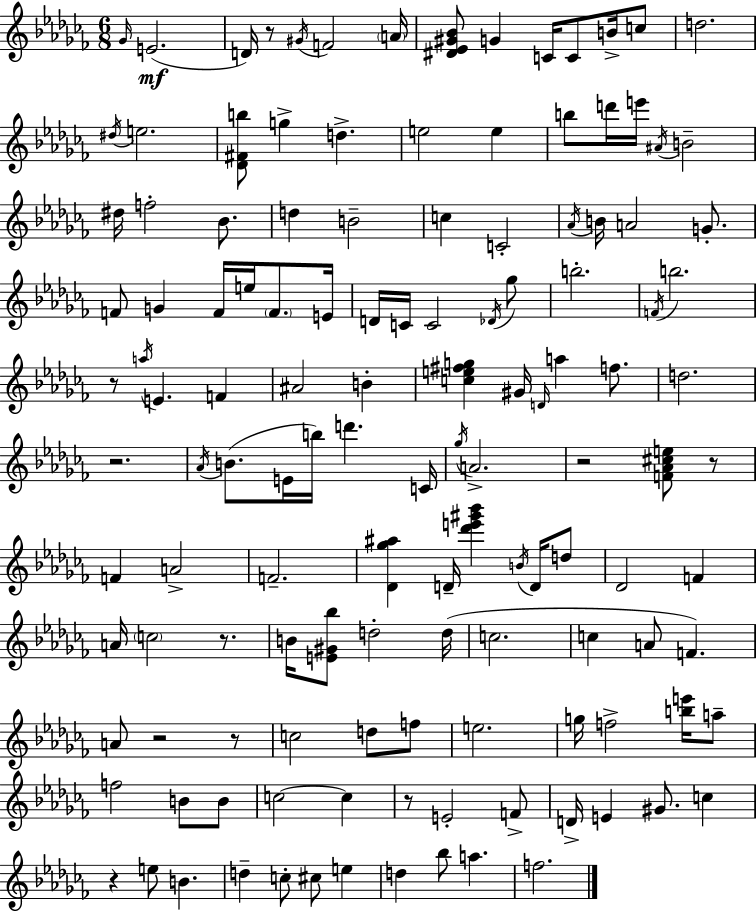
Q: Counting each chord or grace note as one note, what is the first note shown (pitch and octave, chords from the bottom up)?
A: Gb4